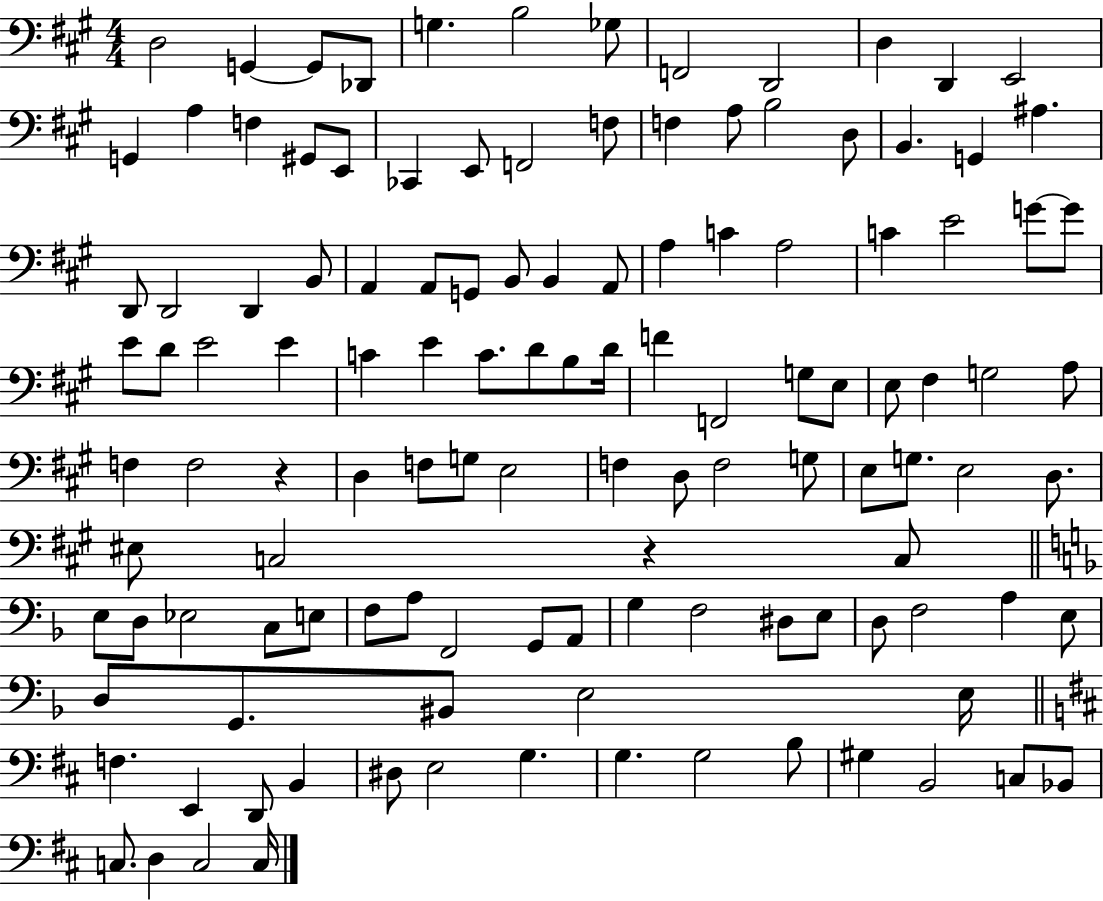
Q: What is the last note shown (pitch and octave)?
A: C3